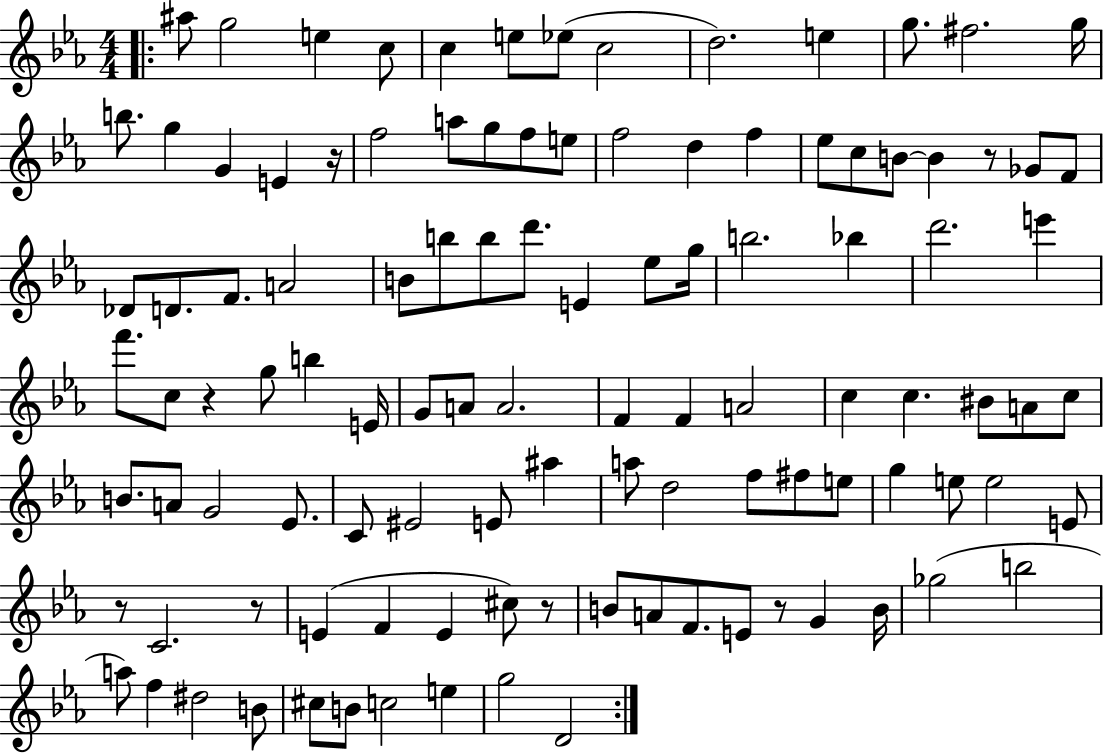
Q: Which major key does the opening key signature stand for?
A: Eb major